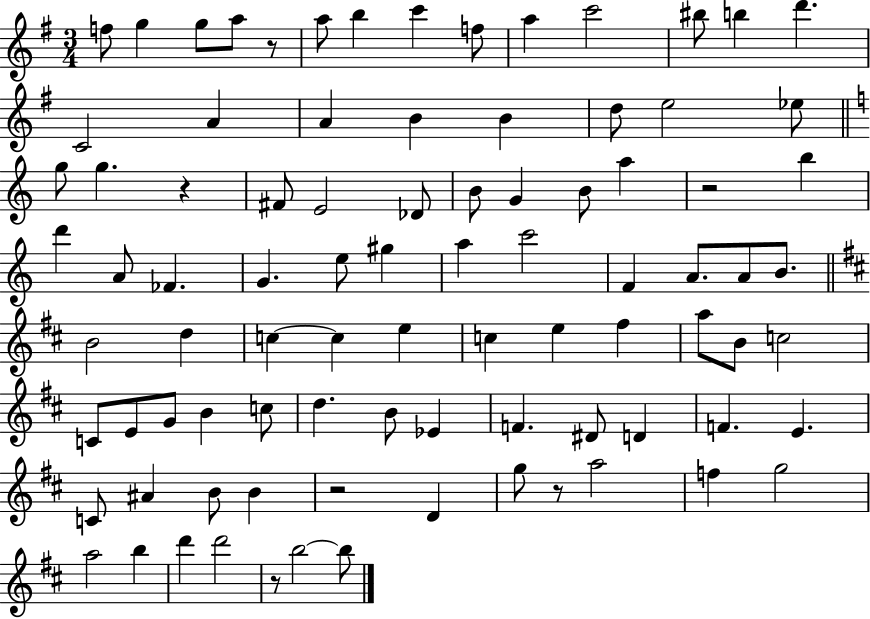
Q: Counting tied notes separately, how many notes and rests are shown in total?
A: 88